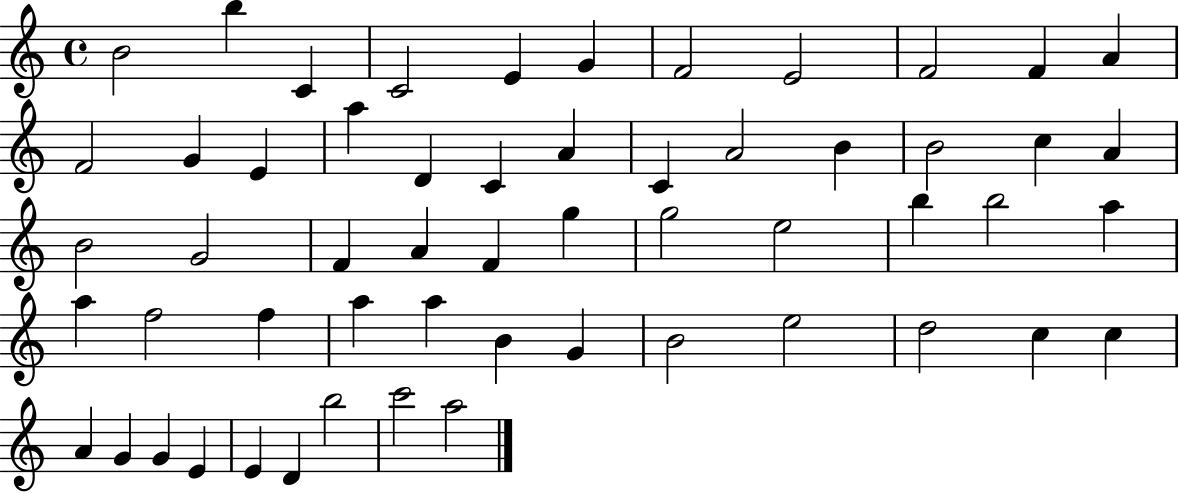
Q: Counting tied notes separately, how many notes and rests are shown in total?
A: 56